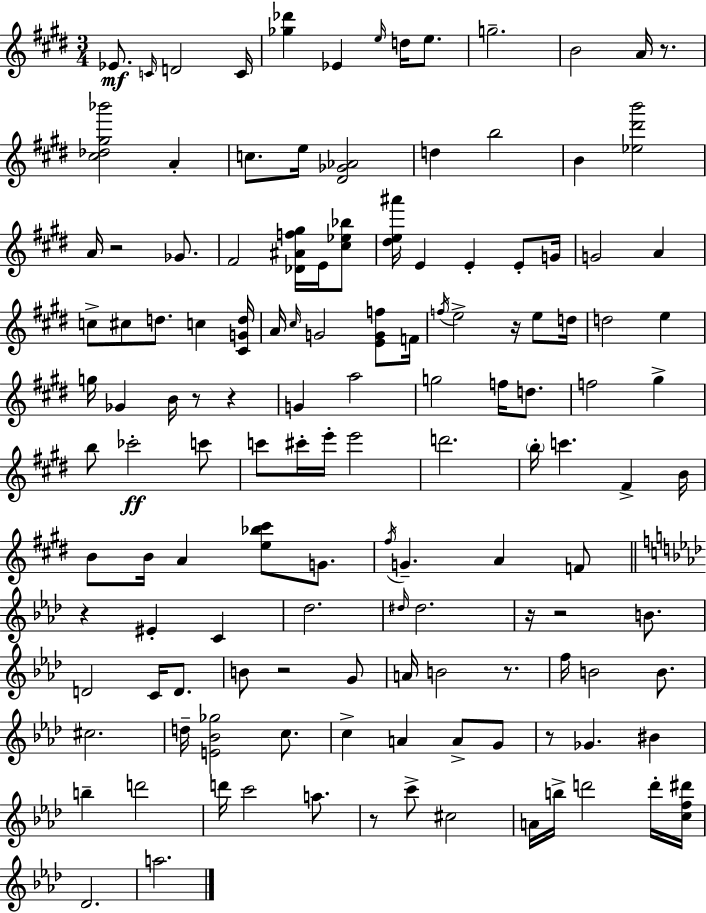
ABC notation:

X:1
T:
M:3/4
L:1/8
K:E
!mf!_E3/2 {=C/2} =D4 =C/2 | [_g_d']2 _E2 {=e/2} =d/2 =e3/2 | !tenuto!=g6 | B4 A/2 z3/2 |
[c_dg_b']4 .A2 | =c3/2 e/2 [D_G_A]4 | =d2 b4 | B2 [_ed'b']4 |
A/2 z4 _G3/2 | F4 [_D^A=fg]/2 E/2 [c_e_b] | [de^a']/2 E2 .E2 .E =G/2 | =G4 A2 |
!accent!=c ^c =d3/2 =c2 [^C=G=d]/2 | A/2 {c/2} =G4 [E=G=f] =F/2 | {/=f/2} !accent!e4 z/2 e =d/2 | =d4 e2 |
=g/2 _G2 B/2 z z2 | =G2 a4 | =g4 =f/2 =d3/2 | =f4 !accent!g2 |
b !ff!._c'4 =c' | =c' .^c'/2 .e'/2 e'4 | =d'6 | .b/2 =c'3 !accent!F2 B/2 |
B B/2 A2 [e_bc'] =G3/2 | {/f/2} !tenuto!=G3 A2 =F ||
K:Ab
z2 .^E2 C2 | d6 | {^d/2} ^d6 | z/2 z4 =B3/2 |
=D4 C/2 =D3/2 | =B z4 G | =A/2 =B4 z3/2 | f/2 =B4 =B3/2 |
^c6 | !tenuto!=d/2 [=EB_g]4 c3/2 | !accent!c2 =A2 !accent!=A G | z _G3 ^B2 |
!tenuto!=b2 =d'4 | =d'/2 c'4 =a3/2 | z !accent!c' ^c4 | =A/2 !accent!=b/2 =d'4 .=d'/2 [cf^d']/2 |
D6 | =a6 |]